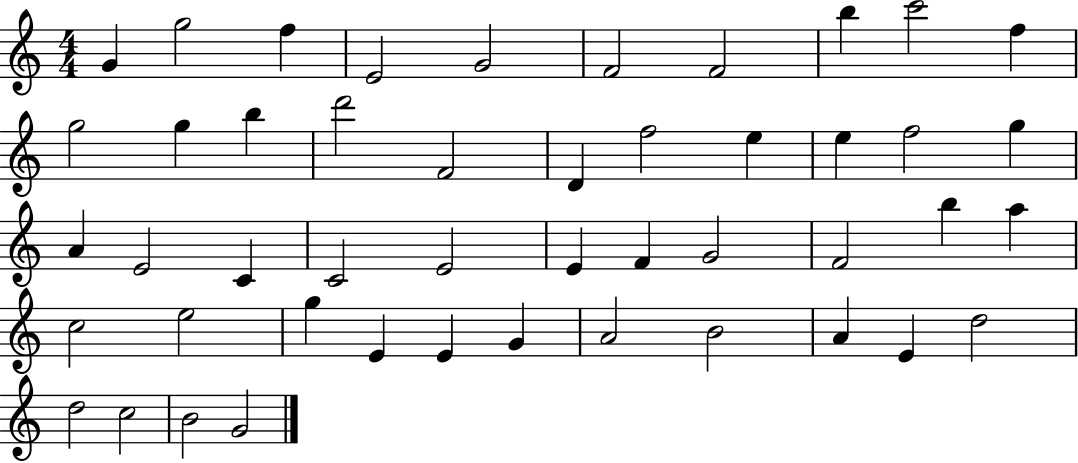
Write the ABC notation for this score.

X:1
T:
M:4/4
L:1/8
K:C
G2 g4 f2 | E4 G4 | F4 F4 | b2 c'4 f2 |
g4 g2 b2 | d'4 F4 | D2 f4 e2 | e2 f4 g2 |
A2 E4 C2 | C4 E4 | E2 F2 G4 | F4 b2 a2 |
c4 e4 | g2 E2 E2 G2 | A4 B4 | A2 E2 d4 |
d4 c4 | B4 G4 |]